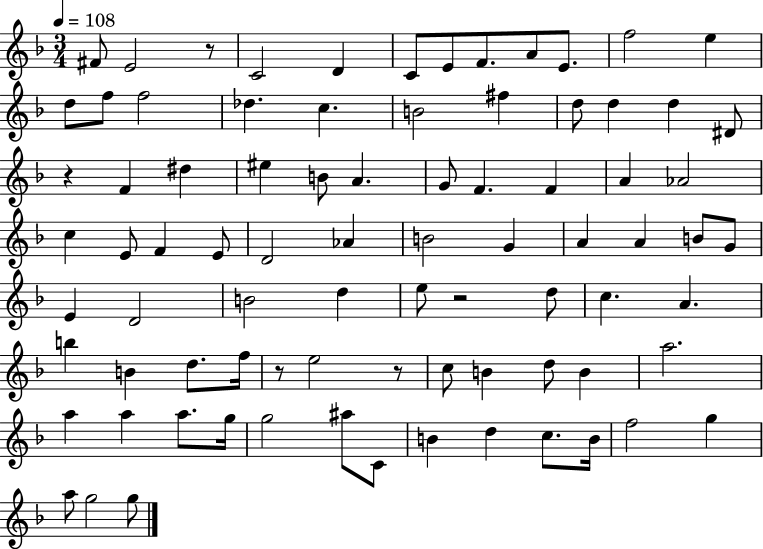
{
  \clef treble
  \numericTimeSignature
  \time 3/4
  \key f \major
  \tempo 4 = 108
  fis'8 e'2 r8 | c'2 d'4 | c'8 e'8 f'8. a'8 e'8. | f''2 e''4 | \break d''8 f''8 f''2 | des''4. c''4. | b'2 fis''4 | d''8 d''4 d''4 dis'8 | \break r4 f'4 dis''4 | eis''4 b'8 a'4. | g'8 f'4. f'4 | a'4 aes'2 | \break c''4 e'8 f'4 e'8 | d'2 aes'4 | b'2 g'4 | a'4 a'4 b'8 g'8 | \break e'4 d'2 | b'2 d''4 | e''8 r2 d''8 | c''4. a'4. | \break b''4 b'4 d''8. f''16 | r8 e''2 r8 | c''8 b'4 d''8 b'4 | a''2. | \break a''4 a''4 a''8. g''16 | g''2 ais''8 c'8 | b'4 d''4 c''8. b'16 | f''2 g''4 | \break a''8 g''2 g''8 | \bar "|."
}